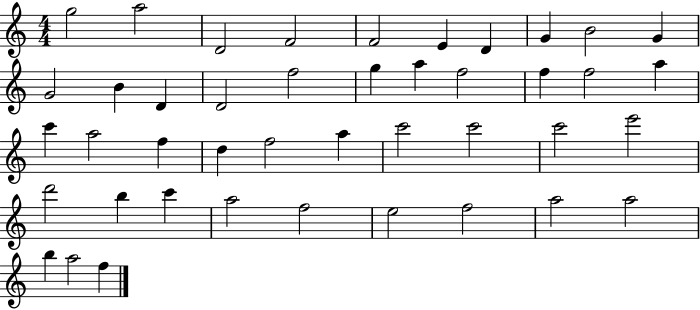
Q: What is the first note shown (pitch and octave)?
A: G5